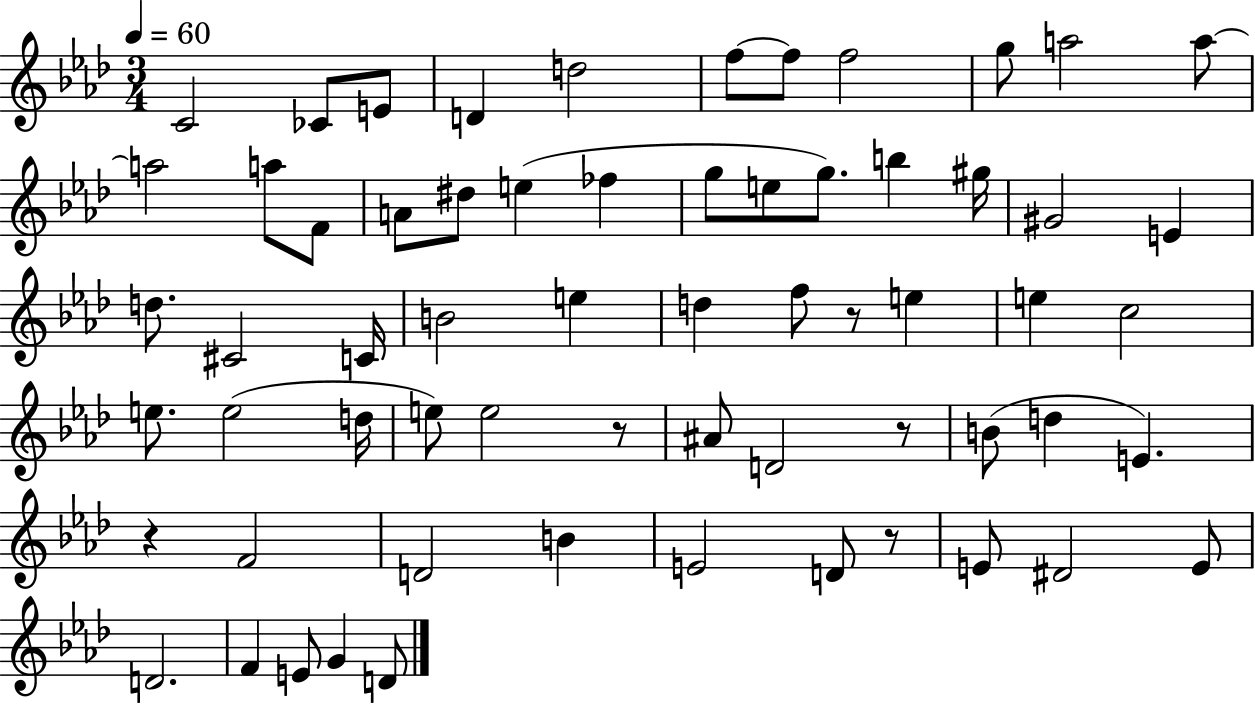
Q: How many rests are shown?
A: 5